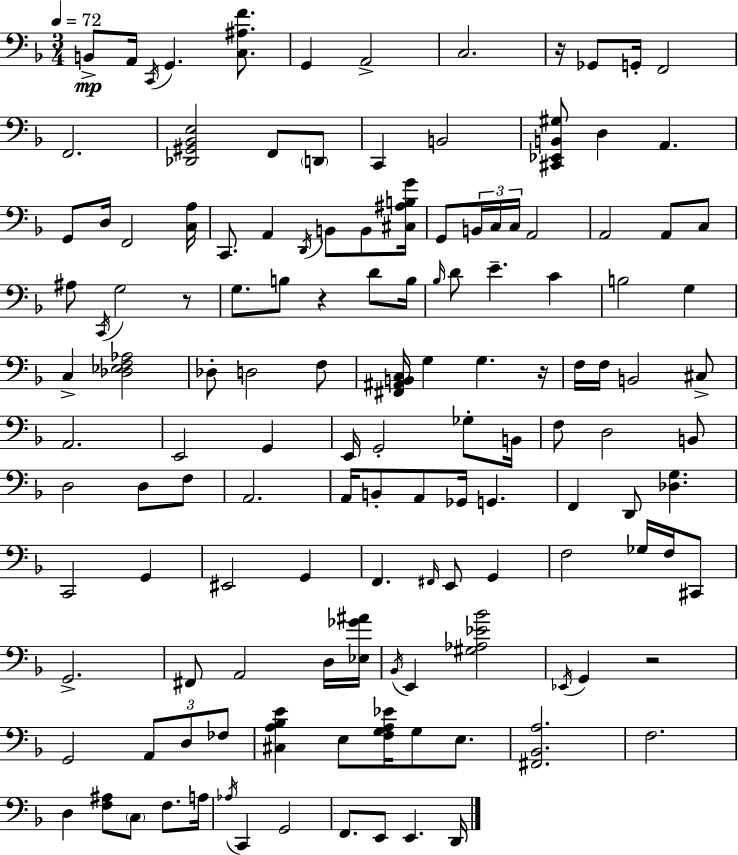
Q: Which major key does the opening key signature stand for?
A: F major